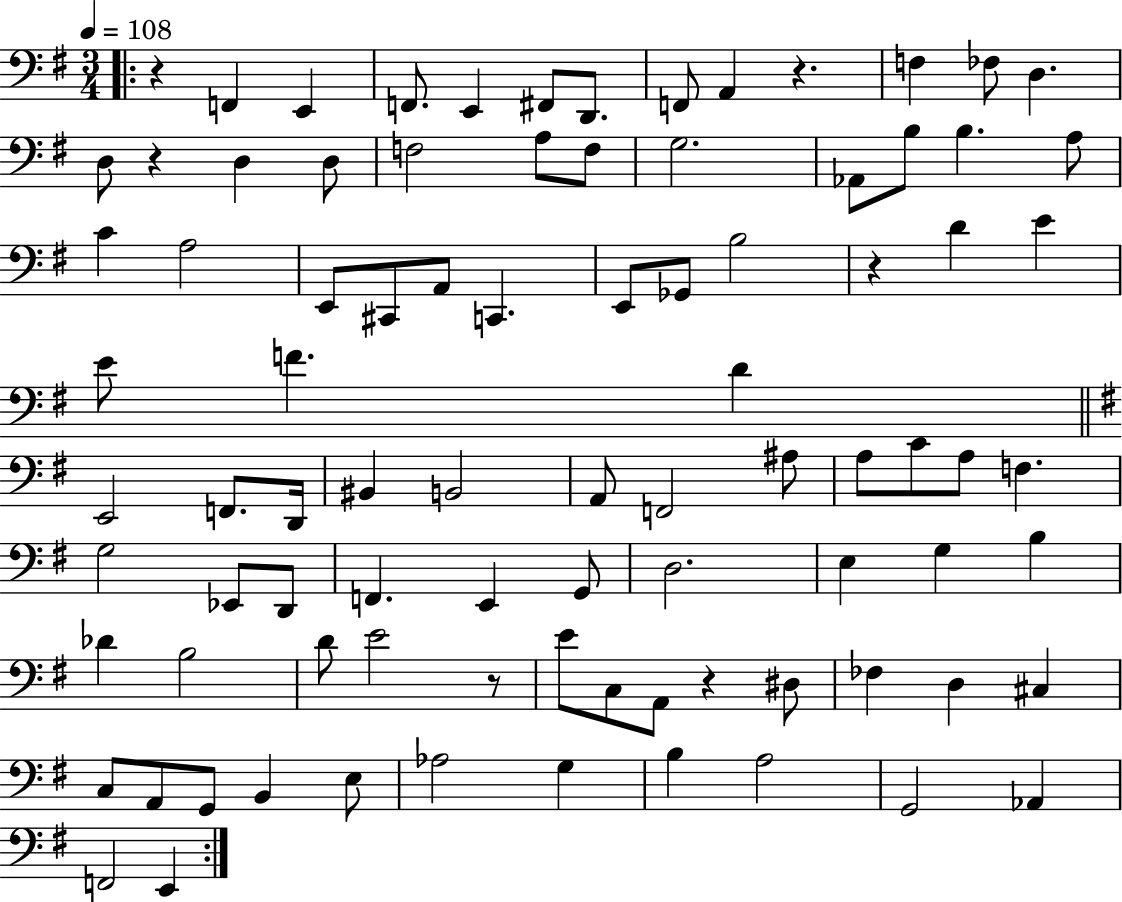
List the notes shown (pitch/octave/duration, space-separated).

R/q F2/q E2/q F2/e. E2/q F#2/e D2/e. F2/e A2/q R/q. F3/q Fb3/e D3/q. D3/e R/q D3/q D3/e F3/h A3/e F3/e G3/h. Ab2/e B3/e B3/q. A3/e C4/q A3/h E2/e C#2/e A2/e C2/q. E2/e Gb2/e B3/h R/q D4/q E4/q E4/e F4/q. D4/q E2/h F2/e. D2/s B#2/q B2/h A2/e F2/h A#3/e A3/e C4/e A3/e F3/q. G3/h Eb2/e D2/e F2/q. E2/q G2/e D3/h. E3/q G3/q B3/q Db4/q B3/h D4/e E4/h R/e E4/e C3/e A2/e R/q D#3/e Fb3/q D3/q C#3/q C3/e A2/e G2/e B2/q E3/e Ab3/h G3/q B3/q A3/h G2/h Ab2/q F2/h E2/q